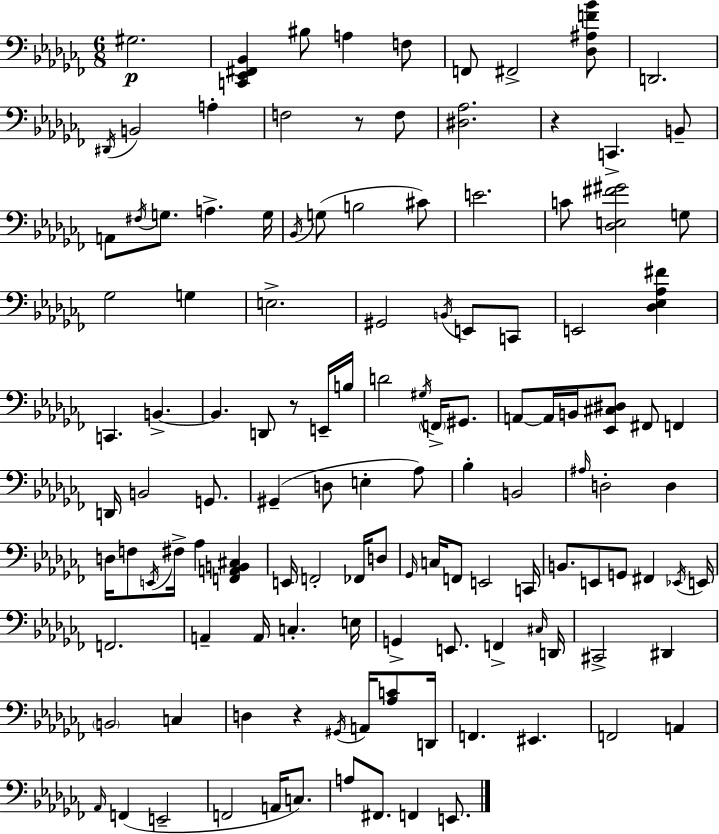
{
  \clef bass
  \numericTimeSignature
  \time 6/8
  \key aes \minor
  gis2.\p | <c, ees, fis, bes,>4 bis8 a4 f8 | f,8 fis,2-> <des ais f' bes'>8 | d,2. | \break \acciaccatura { dis,16 } b,2 a4-. | f2 r8 f8 | <dis aes>2. | r4 c,4.-> b,8-- | \break a,8 \acciaccatura { fis16 } g8. a4.-> g16 | \acciaccatura { bes,16 } g8( b2 cis'8) | e'2. | c'8 <des e fis' gis'>2 g8 | \break ges2 g4 | e2.-> | gis,2 \acciaccatura { b,16 } e,8 c,8 | e,2 <des ees aes fis'>4 | \break c,4. b,4.->~ | b,4. d,8 r8 e,16-- b16 | d'2 \acciaccatura { gis16 } \parenthesize f,16-> gis,8. | a,8~ a,16 b,16 <ees, cis dis>8 fis,8 f,4 | \break d,16 b,2 g,8. | gis,4--( d8 e4-. aes8) | bes4-. b,2 | \grace { ais16 } d2-. d4 | \break d16 f8 \acciaccatura { e,16 } fis16-> aes4 <f, a, b, cis>4 | e,16 f,2-. fes,16 d8 | \grace { ges,16 } c16 f,8 e,2 c,16 | b,8. e,8 g,8 fis,4 \acciaccatura { ees,16 } e,16 | \break f,2. | a,4-- a,16 c4.-. e16 | g,4-> e,8. f,4-> \grace { cis16 } d,16 | cis,2-> dis,4 | \break \parenthesize b,2 c4 | d4 r4 \acciaccatura { gis,16 } a,16 <aes c'>8 d,16 | f,4. eis,4. | f,2 a,4 | \break \grace { aes,16 } f,4( e,2-- | f,2 a,16 c8.) | a8 fis,8. f,4 e,8. | \bar "|."
}